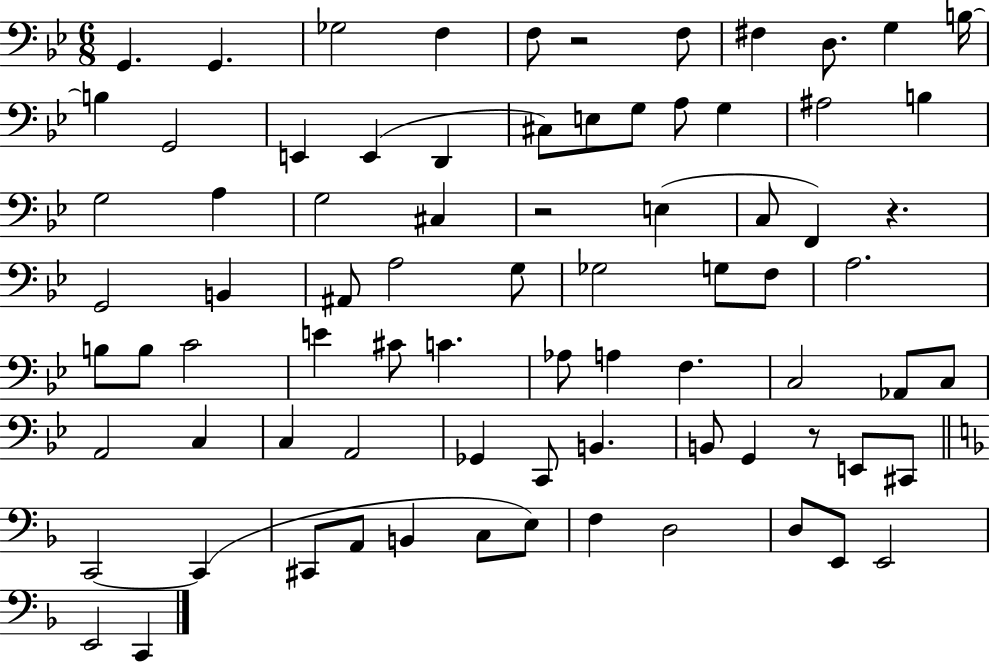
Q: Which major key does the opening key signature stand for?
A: Bb major